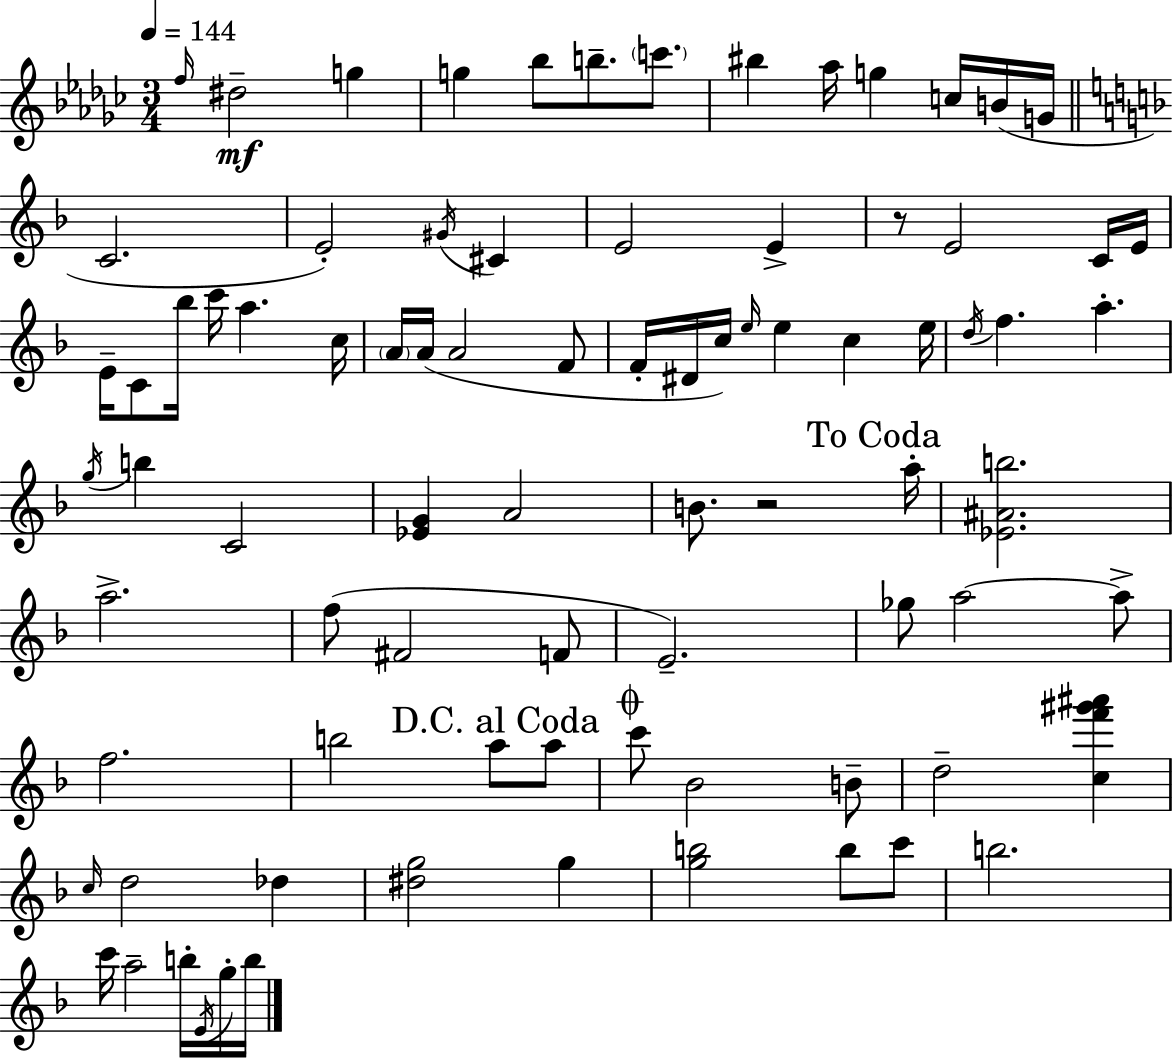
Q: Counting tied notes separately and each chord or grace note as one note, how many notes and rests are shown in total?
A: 84